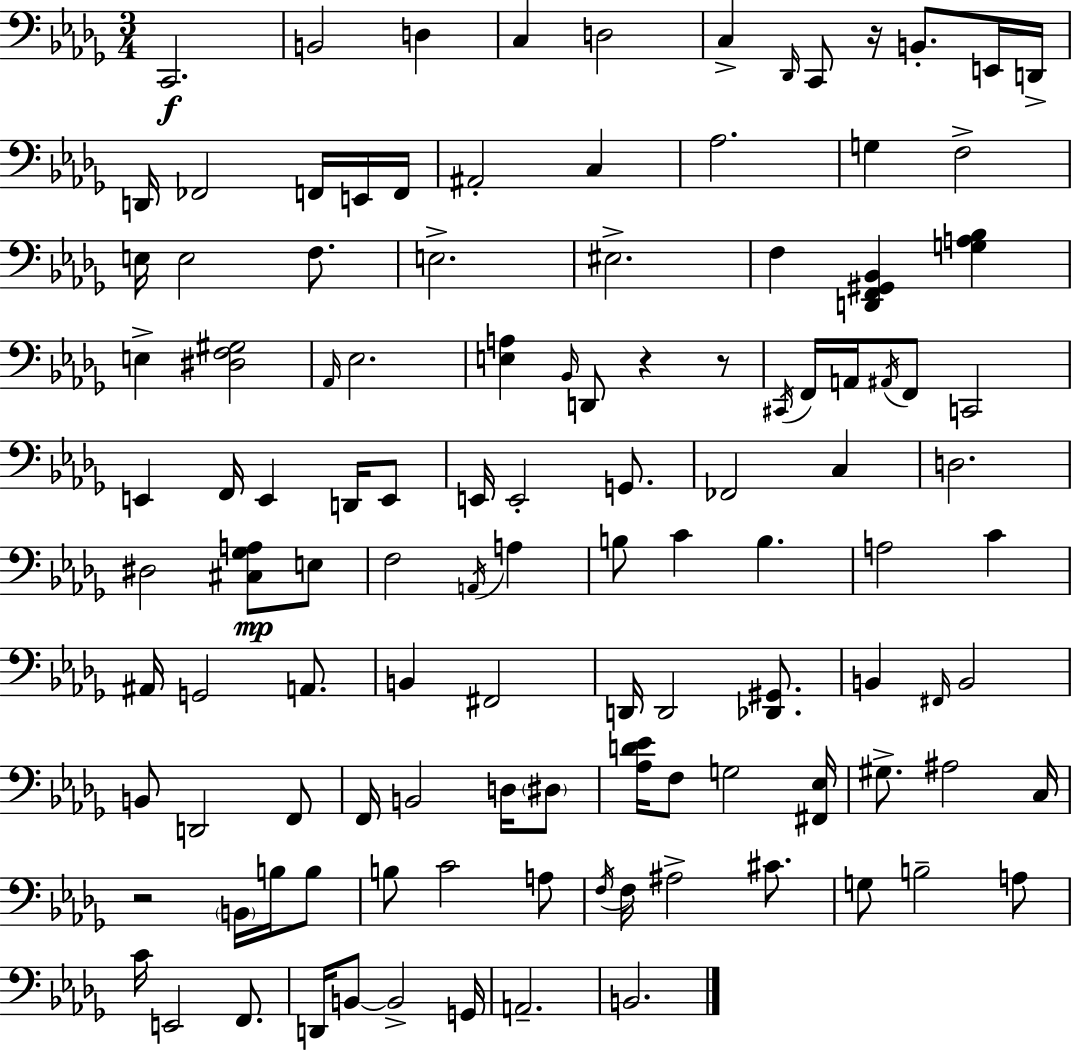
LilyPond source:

{
  \clef bass
  \numericTimeSignature
  \time 3/4
  \key bes \minor
  c,2.\f | b,2 d4 | c4 d2 | c4-> \grace { des,16 } c,8 r16 b,8.-. e,16 d,16-> | \break d,16 fes,2 f,16 e,16 f,16 | ais,2-. c4 | aes2. | g4 f2-> | \break e16 e2 f8. | e2.-> | eis2.-> | f4 <d, f, gis, bes,>4 <g a bes>4 | \break e4-> <dis f gis>2 | \grace { aes,16 } ees2. | <e a>4 \grace { bes,16 } d,8 r4 r8 | \acciaccatura { cis,16 } f,16 a,16 \acciaccatura { ais,16 } f,8 c,2 | \break e,4 f,16 e,4 d,16 e,8 | e,16 e,2-. g,8. | fes,2 c4 | d2. | \break dis2 <cis ges a>8\mp e8 | f2 \acciaccatura { a,16 } a4 | b8 c'4 b4. | a2 c'4 | \break ais,16 g,2 a,8. | b,4 fis,2 | d,16 d,2 <des, gis,>8. | b,4 \grace { fis,16 } b,2 | \break b,8 d,2 f,8 | f,16 b,2 d16 \parenthesize dis8 | <aes d' ees'>16 f8 g2 <fis, ees>16 | gis8.-> ais2 c16 | \break r2 \parenthesize b,16 b16 b8 | b8 c'2 a8 | \acciaccatura { f16 } f16 ais2-> cis'8. | g8 b2-- a8 | \break c'16 e,2 f,8. | d,16 b,8~ b,2-> g,16 | a,2.-- | b,2. | \break \bar "|."
}